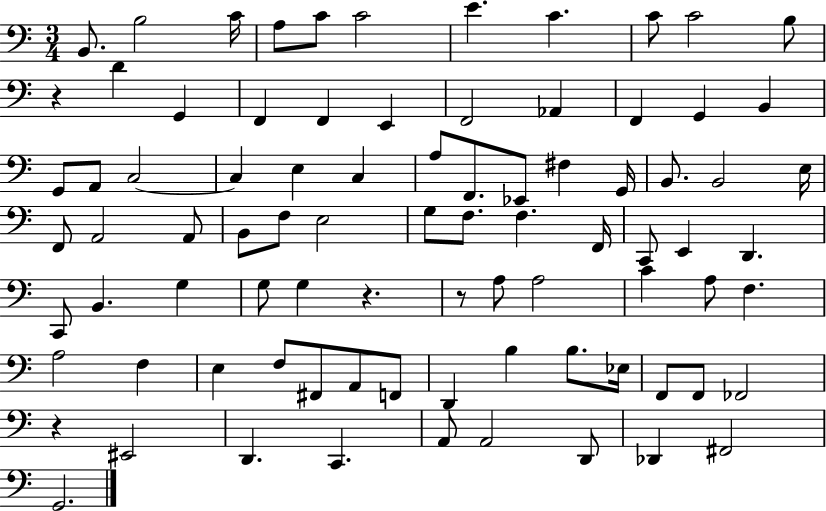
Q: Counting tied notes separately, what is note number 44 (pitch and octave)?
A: F3